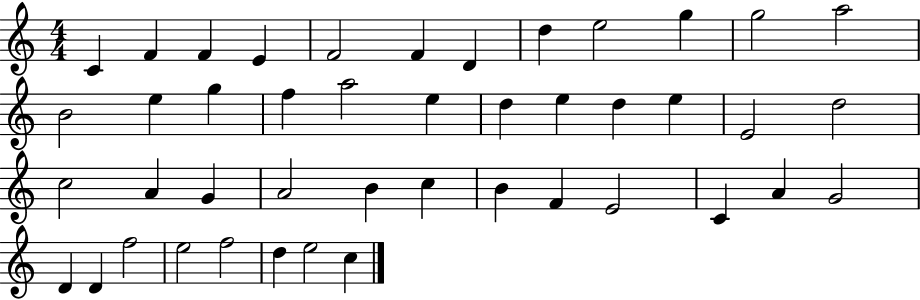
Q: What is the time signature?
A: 4/4